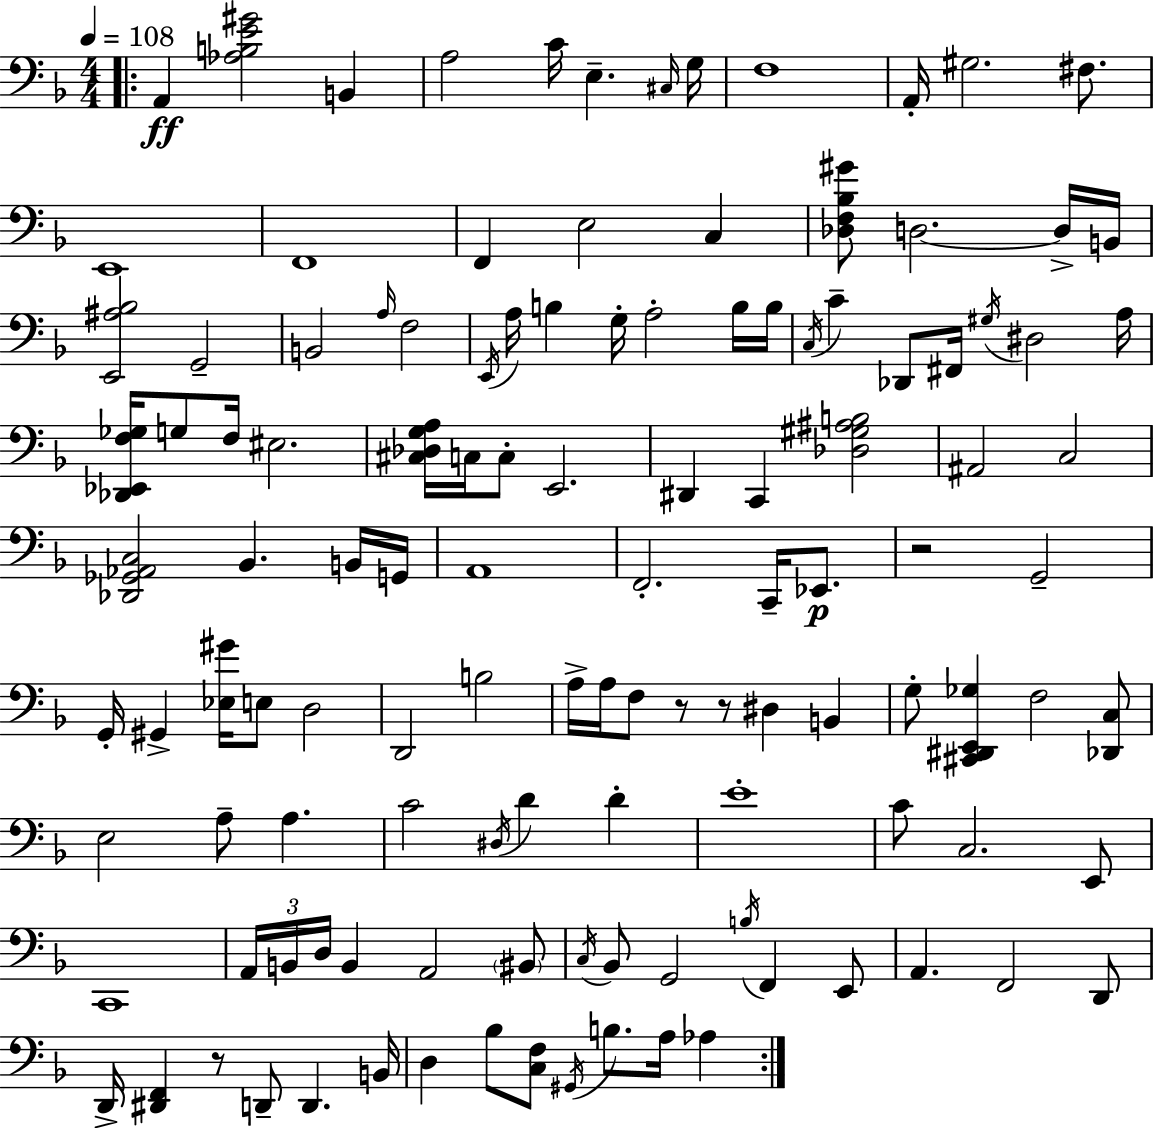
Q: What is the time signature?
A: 4/4